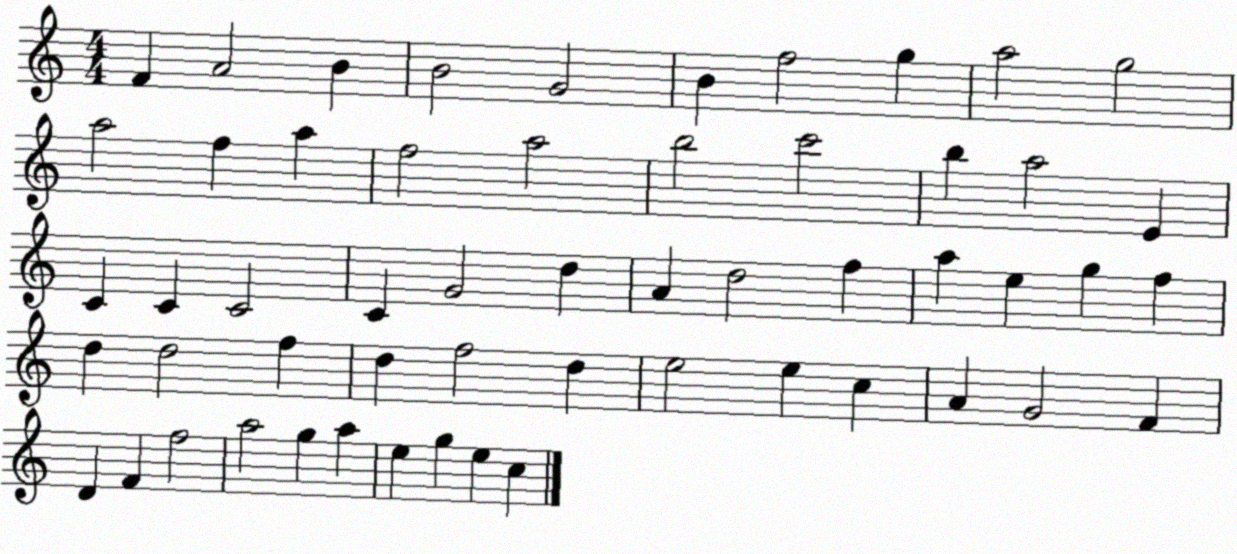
X:1
T:
M:4/4
L:1/8
K:C
F2 A4 B2 | B4 G4 | B2 f4 g2 | a4 g4 |
a4 f2 a2 | f4 a4 | b4 c'4 | b2 a4 E2 |
C2 C2 C4 | C2 G4 d2 | A2 d4 f2 | a2 e2 g2 f2 |
d2 d4 f2 | d2 f4 d2 | e4 e2 c2 | A2 G4 F2 |
D2 F2 f4 | a4 g2 a2 | e2 g2 e2 c2 |]